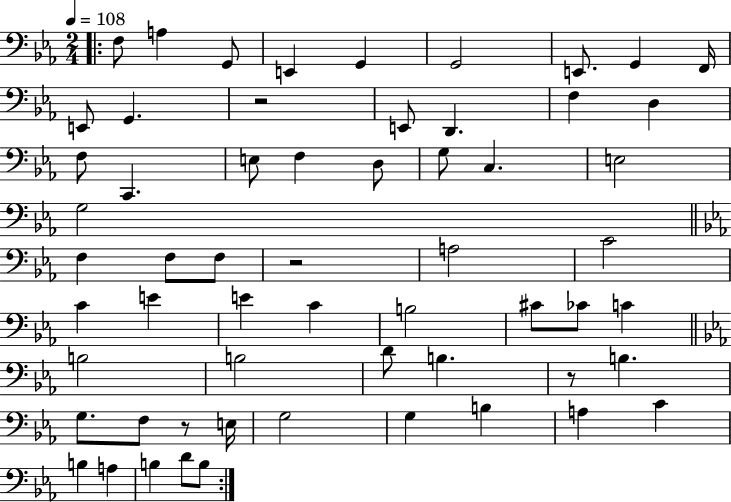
{
  \clef bass
  \numericTimeSignature
  \time 2/4
  \key ees \major
  \tempo 4 = 108
  \repeat volta 2 { \bar ".|:" f8 a4 g,8 | e,4 g,4 | g,2 | e,8. g,4 f,16 | \break e,8 g,4. | r2 | e,8 d,4. | f4 d4 | \break f8 c,4. | e8 f4 d8 | g8 c4. | e2 | \break g2 | \bar "||" \break \key ees \major f4 f8 f8 | r2 | a2 | c'2 | \break c'4 e'4 | e'4 c'4 | b2 | cis'8 ces'8 c'4 | \break \bar "||" \break \key ees \major b2 | b2 | d'8 b4. | r8 b4. | \break g8. f8 r8 e16 | g2 | g4 b4 | a4 c'4 | \break b4 a4 | b4 d'8 b8 | }
}